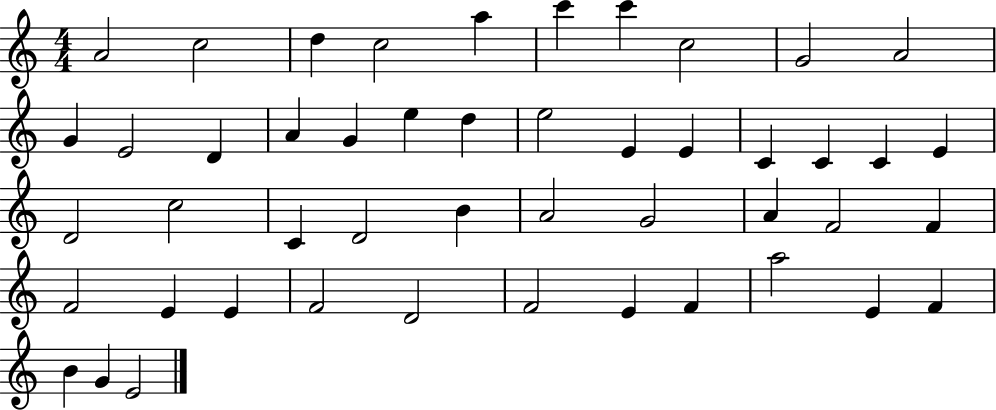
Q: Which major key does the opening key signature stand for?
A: C major